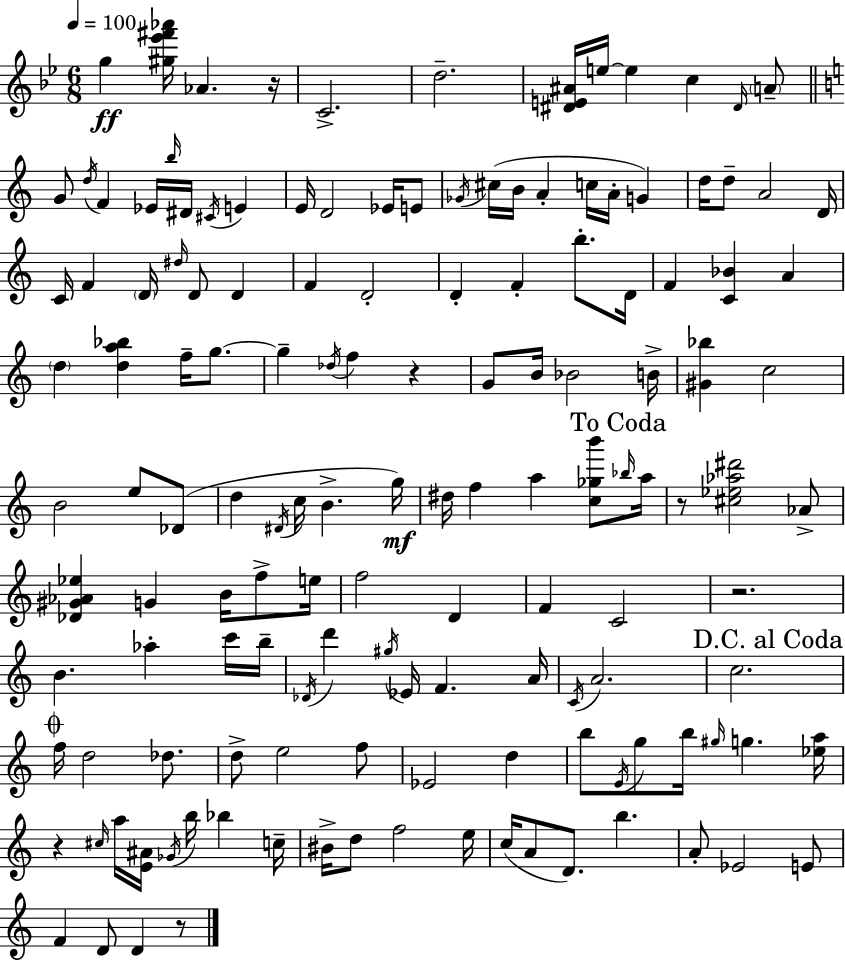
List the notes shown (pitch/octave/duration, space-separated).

G5/q [G#5,Eb6,F#6,Ab6]/s Ab4/q. R/s C4/h. D5/h. [D#4,E4,A#4]/s E5/s E5/q C5/q {D#4/s} A4/e G4/e {D5/s} F4/q Eb4/s {B5/s} D#4/s {C#4/s} E4/q E4/s D4/h Eb4/s E4/e {Gb4/s} C#5/s B4/s A4/q C5/s A4/s G4/q D5/s D5/e A4/h D4/s C4/s F4/q D4/s {D#5/s} D4/e D4/q F4/q D4/h D4/q F4/q B5/e. D4/s F4/q [C4,Bb4]/q A4/q D5/q [D5,A5,Bb5]/q F5/s G5/e. G5/q {Db5/s} F5/q R/q G4/e B4/s Bb4/h B4/s [G#4,Bb5]/q C5/h B4/h E5/e Db4/e D5/q {D#4/s} C5/s B4/q. G5/s D#5/s F5/q A5/q [C5,Gb5,B6]/e {Bb5/s} A5/s R/e [C#5,Eb5,Ab5,D#6]/h Ab4/e [Db4,G#4,Ab4,Eb5]/q G4/q B4/s F5/e E5/s F5/h D4/q F4/q C4/h R/h. B4/q. Ab5/q C6/s B5/s {Db4/s} D6/q {G#5/s} Eb4/s F4/q. A4/s {C4/s} A4/h. C5/h. F5/s D5/h Db5/e. D5/e E5/h F5/e Eb4/h D5/q B5/e {E4/s} G5/e B5/s {G#5/s} G5/q. [Eb5,A5]/s R/q {C#5/s} A5/s [E4,A#4]/s {Gb4/s} B5/s Bb5/q C5/s B#4/s D5/e F5/h E5/s C5/s A4/e D4/e. B5/q. A4/e Eb4/h E4/e F4/q D4/e D4/q R/e